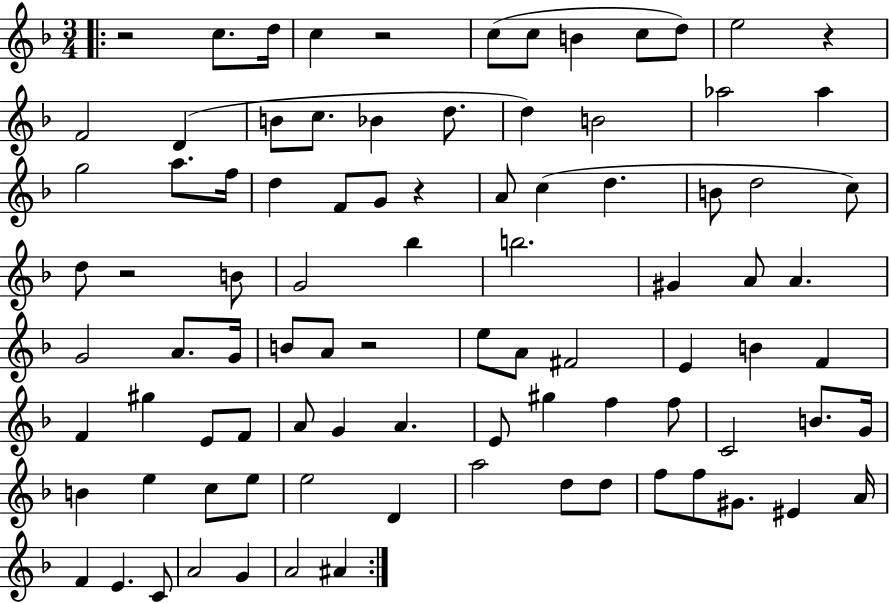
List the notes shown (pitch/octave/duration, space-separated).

R/h C5/e. D5/s C5/q R/h C5/e C5/e B4/q C5/e D5/e E5/h R/q F4/h D4/q B4/e C5/e. Bb4/q D5/e. D5/q B4/h Ab5/h Ab5/q G5/h A5/e. F5/s D5/q F4/e G4/e R/q A4/e C5/q D5/q. B4/e D5/h C5/e D5/e R/h B4/e G4/h Bb5/q B5/h. G#4/q A4/e A4/q. G4/h A4/e. G4/s B4/e A4/e R/h E5/e A4/e F#4/h E4/q B4/q F4/q F4/q G#5/q E4/e F4/e A4/e G4/q A4/q. E4/e G#5/q F5/q F5/e C4/h B4/e. G4/s B4/q E5/q C5/e E5/e E5/h D4/q A5/h D5/e D5/e F5/e F5/e G#4/e. E#4/q A4/s F4/q E4/q. C4/e A4/h G4/q A4/h A#4/q